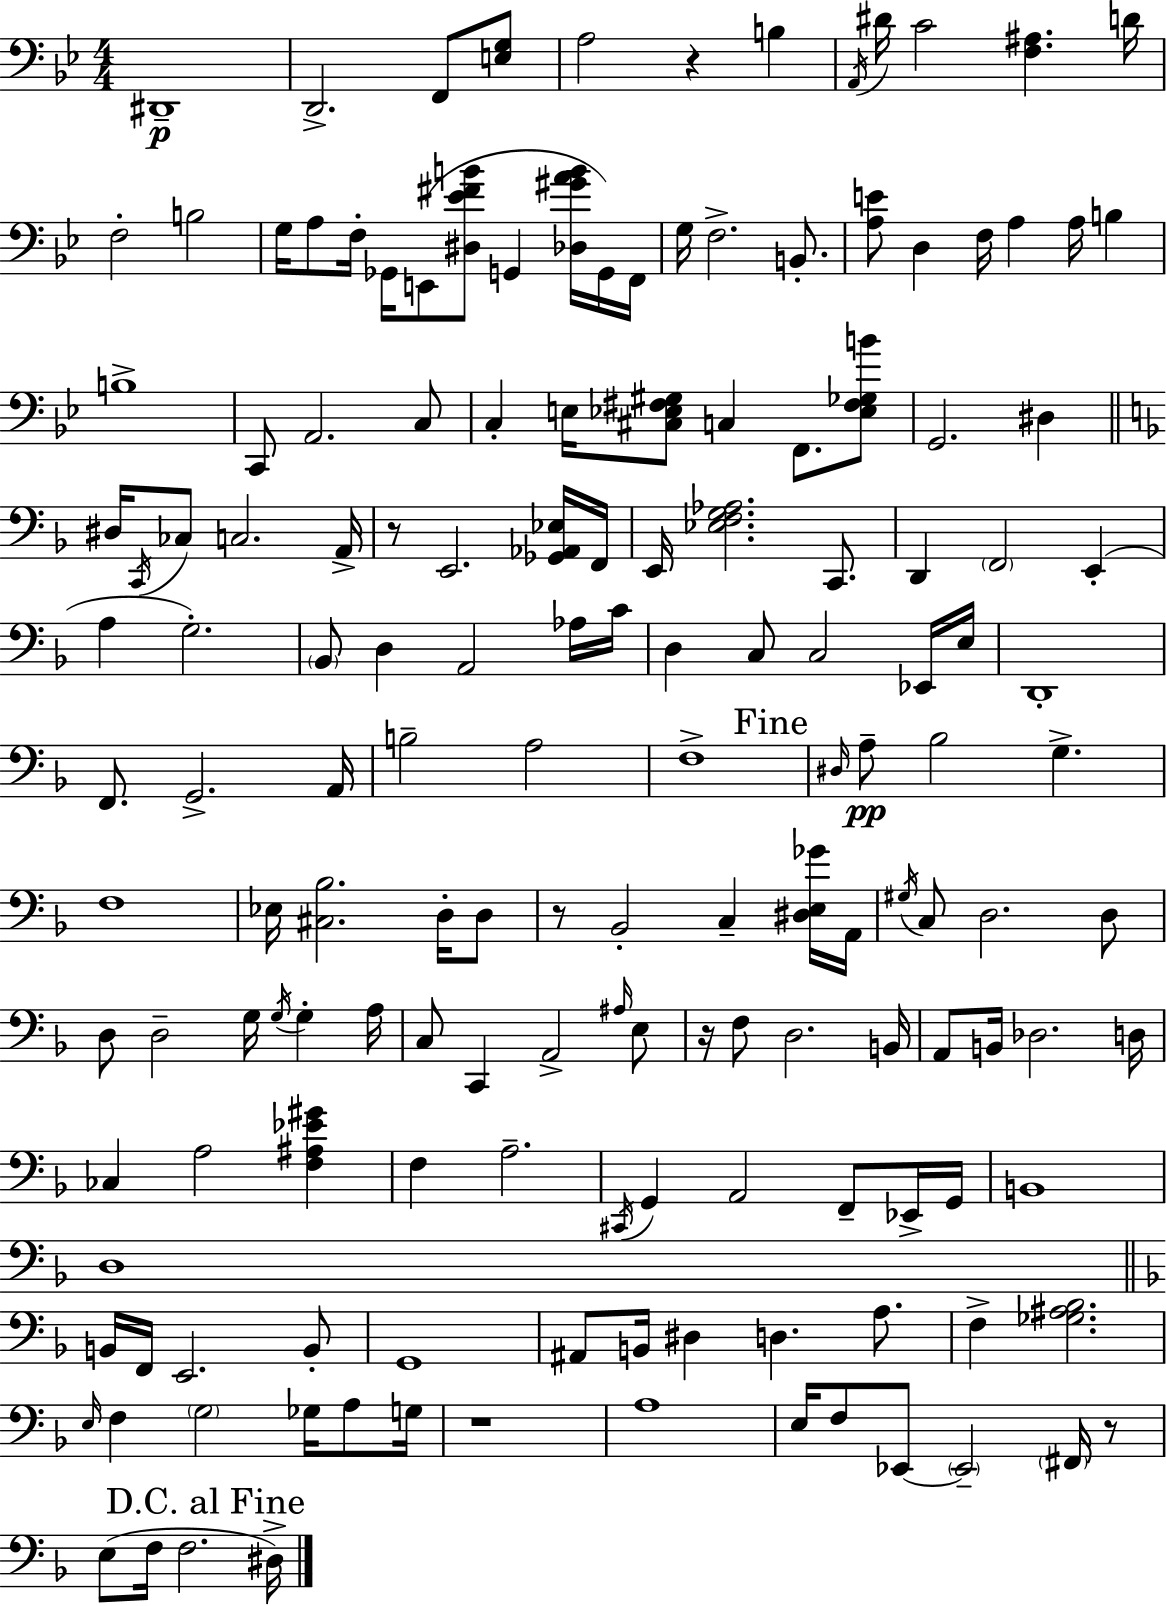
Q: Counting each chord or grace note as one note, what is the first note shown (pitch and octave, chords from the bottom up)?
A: D#2